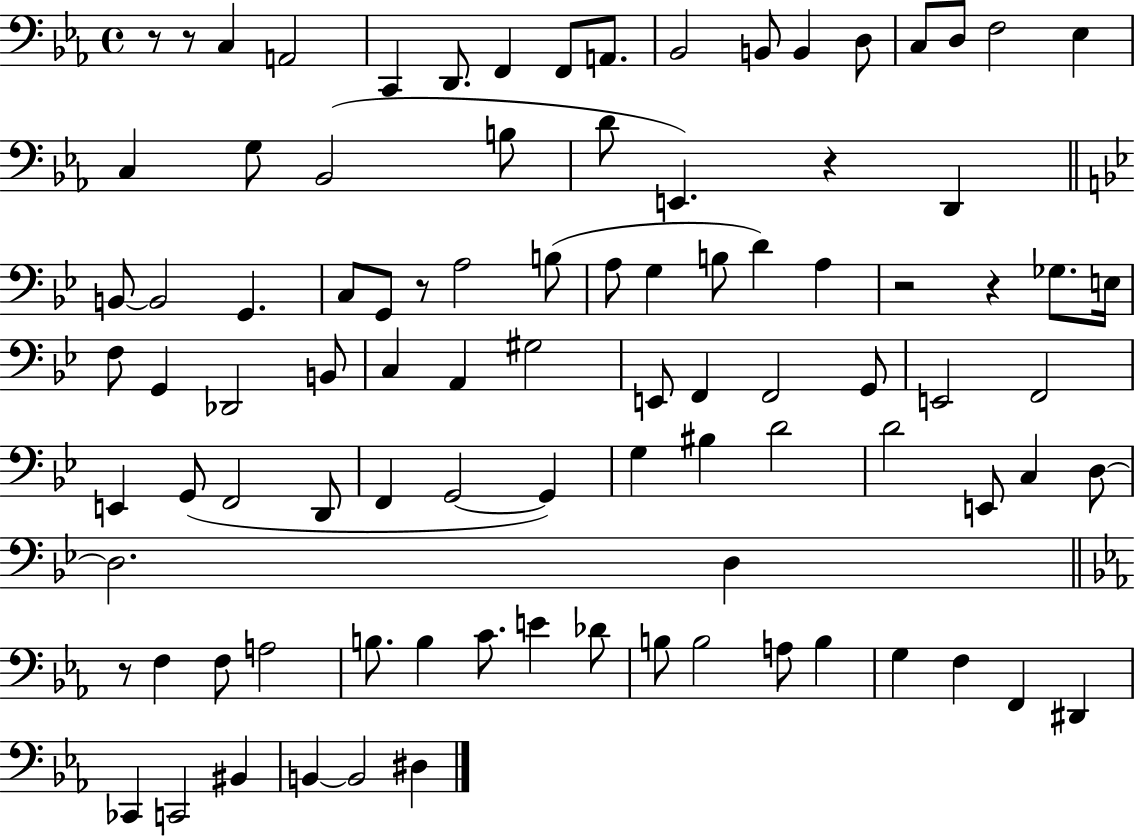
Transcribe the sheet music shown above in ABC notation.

X:1
T:
M:C
L:1/8
K:Eb clef=bass
z z C,2 =A,,4 | C,,2 D,,3/2 F,,2 F,, =A,,3/2 | B,,4 =B,, =B,,2 D, | C, D, F,4 E,2 |
C,2 G, (B,,4 =B, | D =E,,3) z2 D,,2 ||
K:Bb clef=bass
=B,,- =B,,4 G,,3 | C, G,, z A,4 (=B, | A, G,2 =B, D2) A,2 | z4 z2 _G,3/2 =E,/2 |
F, G,,2 _D,,4 =B,, | C,2 A,,2 ^G,4 | =E,, F,,2 F,,4 G,, | =E,,4 F,,4 |
=E,,2 (G,, F,,4 D,, | F,,2 G,,4- G,,2) | G,2 ^B,2 D4 | D4 =E,, C,2 D,- |
D,6 D,2 ||
K:Eb clef=bass
z F,2 F, =A,4 | =B,3/2 =B,2 C3/2 =E2 _D | =B, =B,4 =A, =B,2 | G,2 F,2 F,,2 ^D,,2 |
_C,,2 =C,,4 ^B,,2 | =B,,2- =B,,4 ^D,2 |]